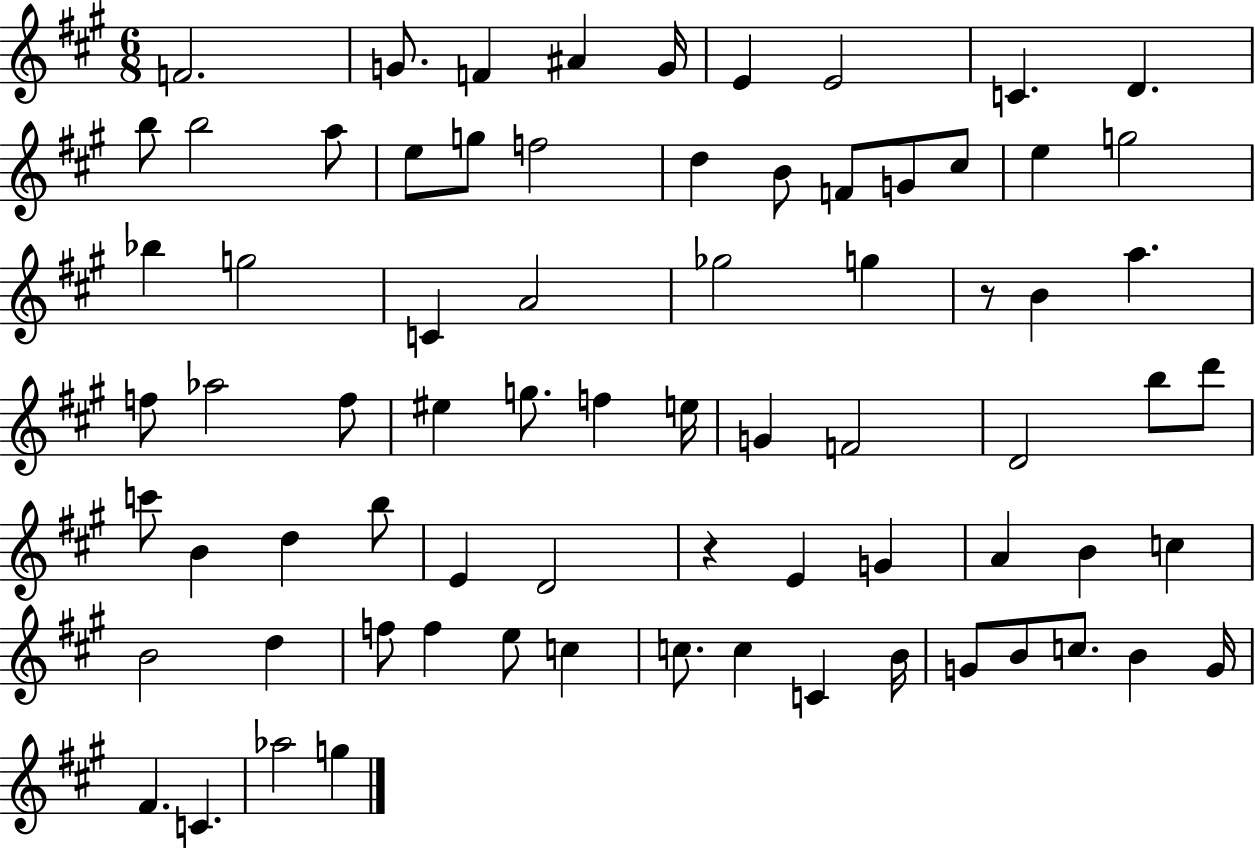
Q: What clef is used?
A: treble